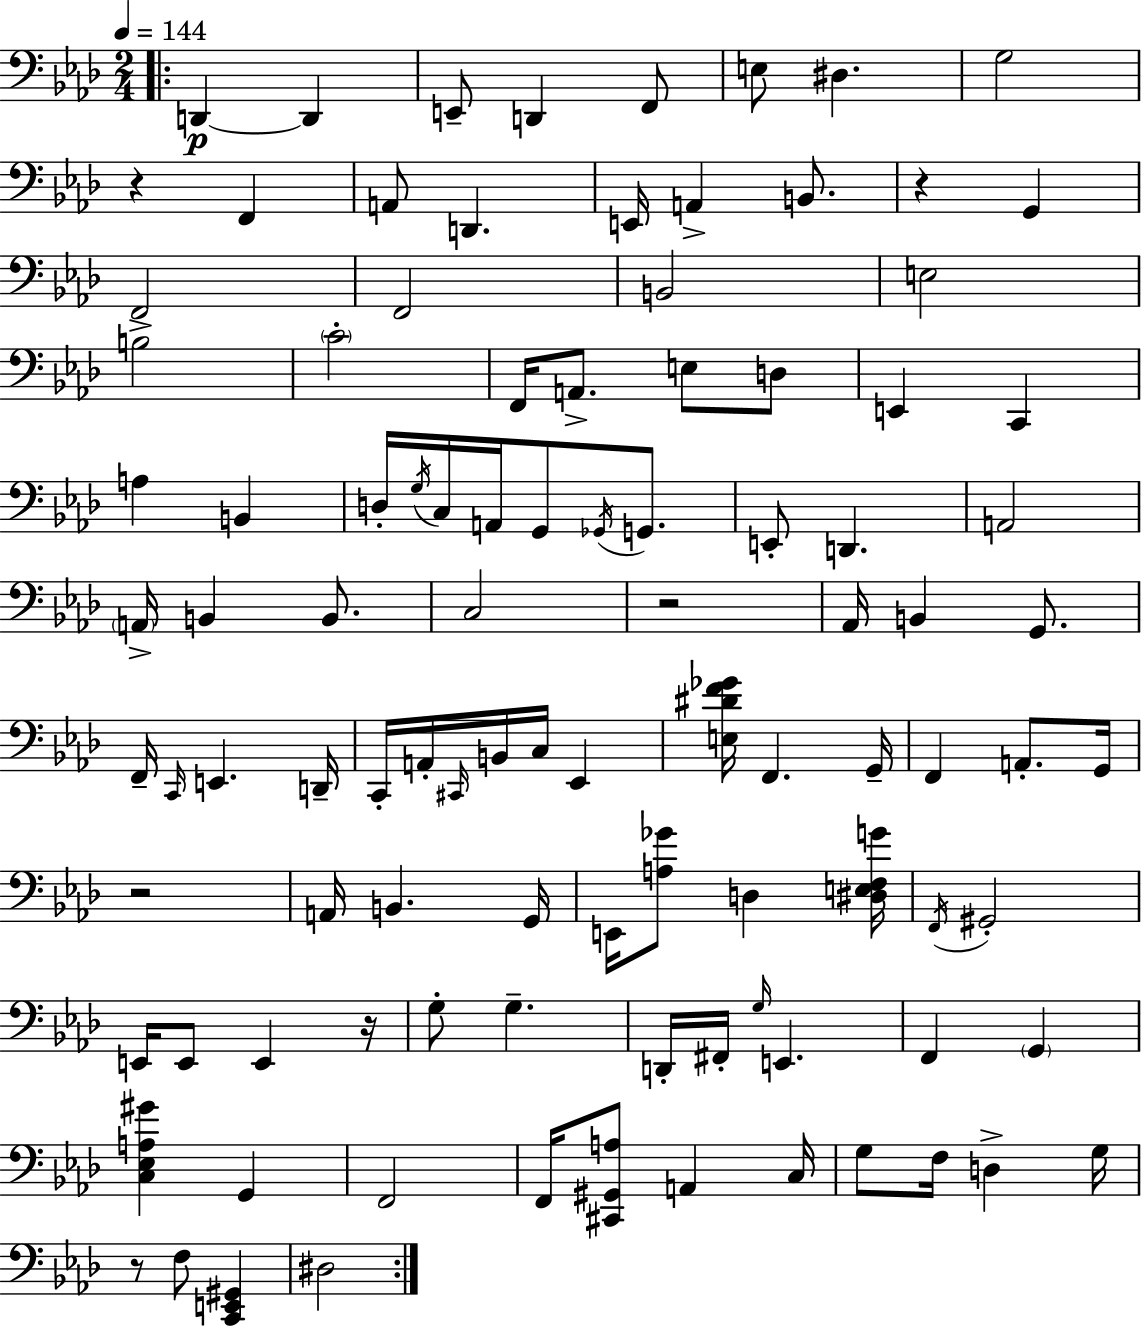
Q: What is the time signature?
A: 2/4